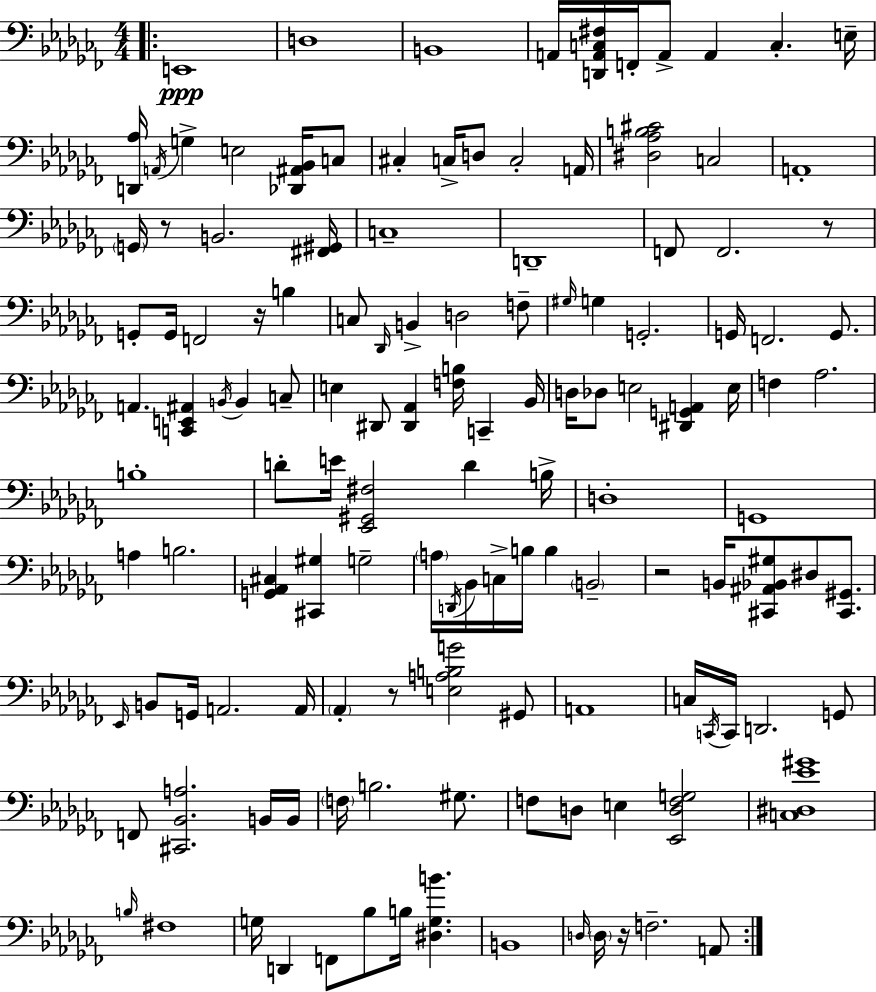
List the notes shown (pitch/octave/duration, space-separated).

E2/w D3/w B2/w A2/s [D2,A2,C3,F#3]/s F2/s A2/e A2/q C3/q. E3/s [D2,Ab3]/s {A2/s} G3/q E3/h [Db2,A#2,Bb2]/s C3/e C#3/q C3/s D3/e C3/h A2/s [D#3,Ab3,B3,C#4]/h C3/h A2/w G2/s R/e B2/h. [F#2,G#2]/s C3/w D2/w F2/e F2/h. R/e G2/e G2/s F2/h R/s B3/q C3/e {Db2/s} B2/q D3/h F3/e {G#3/s} G3/q G2/h. G2/s F2/h. G2/e. A2/q. [C2,E2,A#2]/q {B2/s} B2/q C3/e E3/q D#2/e [D#2,Ab2]/q [F3,B3]/s C2/q Bb2/s D3/s Db3/e E3/h [D#2,G2,A2]/q E3/s F3/q Ab3/h. B3/w D4/e E4/s [Eb2,G#2,F#3]/h D4/q B3/s D3/w G2/w A3/q B3/h. [G2,Ab2,C#3]/q [C#2,G#3]/q G3/h A3/s {D2/s} Bb2/s C3/s B3/s B3/q B2/h R/h B2/s [C#2,A#2,Bb2,G#3]/e D#3/e [C#2,G#2]/e. {Eb2/s} B2/e G2/s A2/h. A2/s Ab2/q R/e [E3,A3,B3,G4]/h G#2/e A2/w C3/s {C2/s} C2/s D2/h. G2/e F2/e [C#2,Bb2,A3]/h. B2/s B2/s F3/s B3/h. G#3/e. F3/e D3/e E3/q [Eb2,D3,F3,G3]/h [C3,D#3,Eb4,G#4]/w {B3/s} F#3/w G3/s D2/q F2/e Bb3/e B3/s [D#3,G3,B4]/q. B2/w {D3/s} D3/s R/s F3/h. A2/e